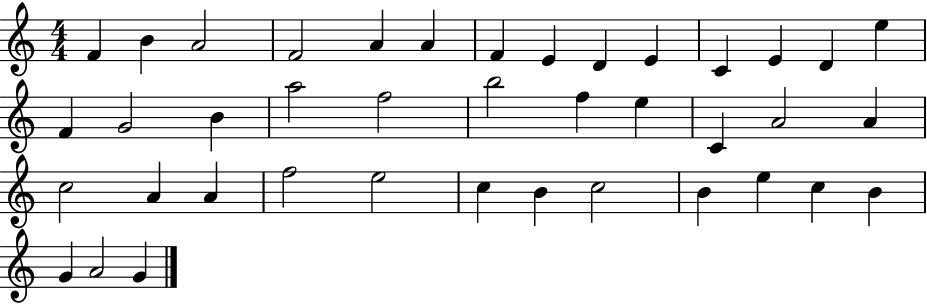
F4/q B4/q A4/h F4/h A4/q A4/q F4/q E4/q D4/q E4/q C4/q E4/q D4/q E5/q F4/q G4/h B4/q A5/h F5/h B5/h F5/q E5/q C4/q A4/h A4/q C5/h A4/q A4/q F5/h E5/h C5/q B4/q C5/h B4/q E5/q C5/q B4/q G4/q A4/h G4/q